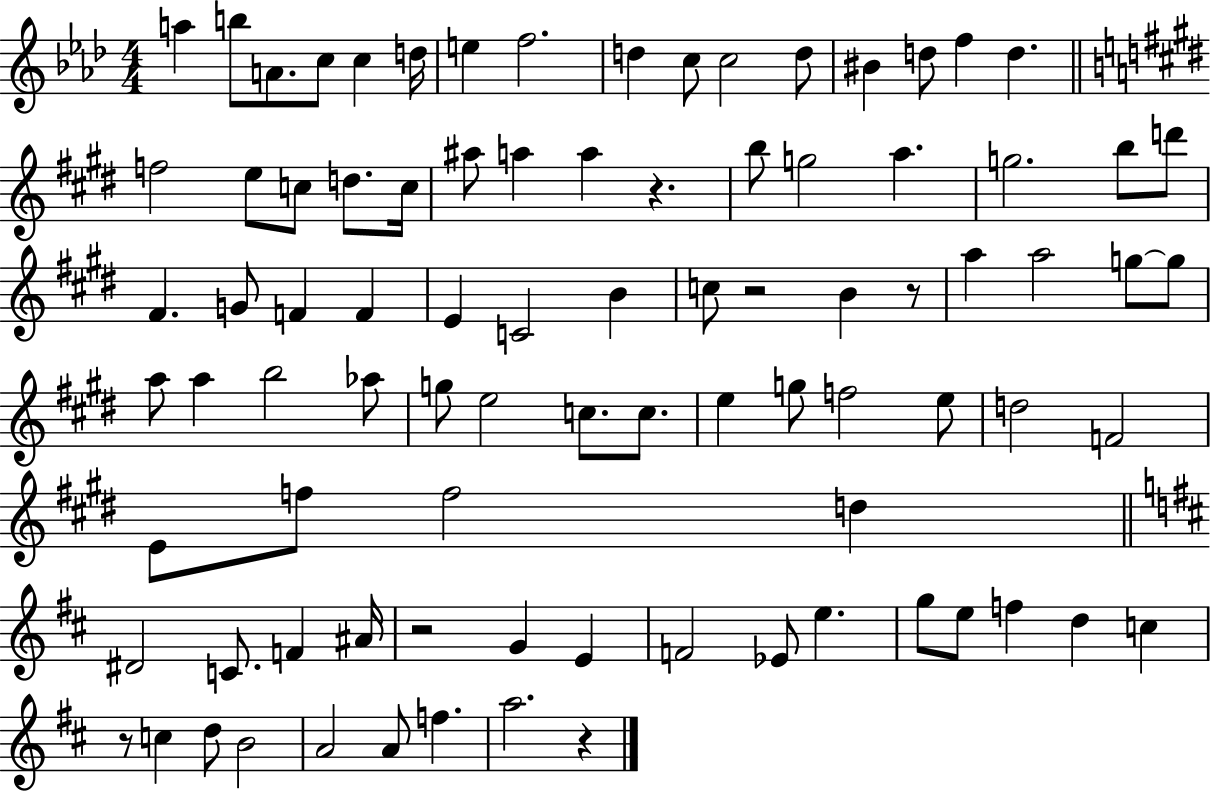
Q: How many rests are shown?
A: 6